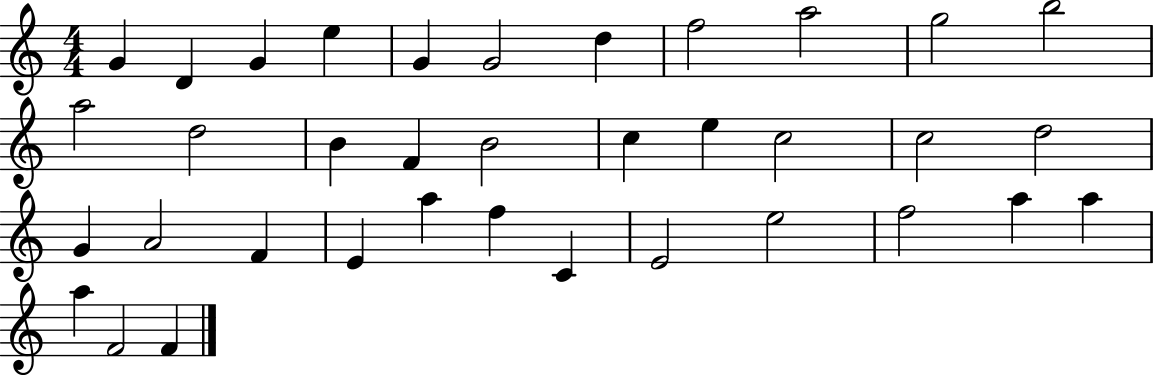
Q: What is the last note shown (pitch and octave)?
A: F4